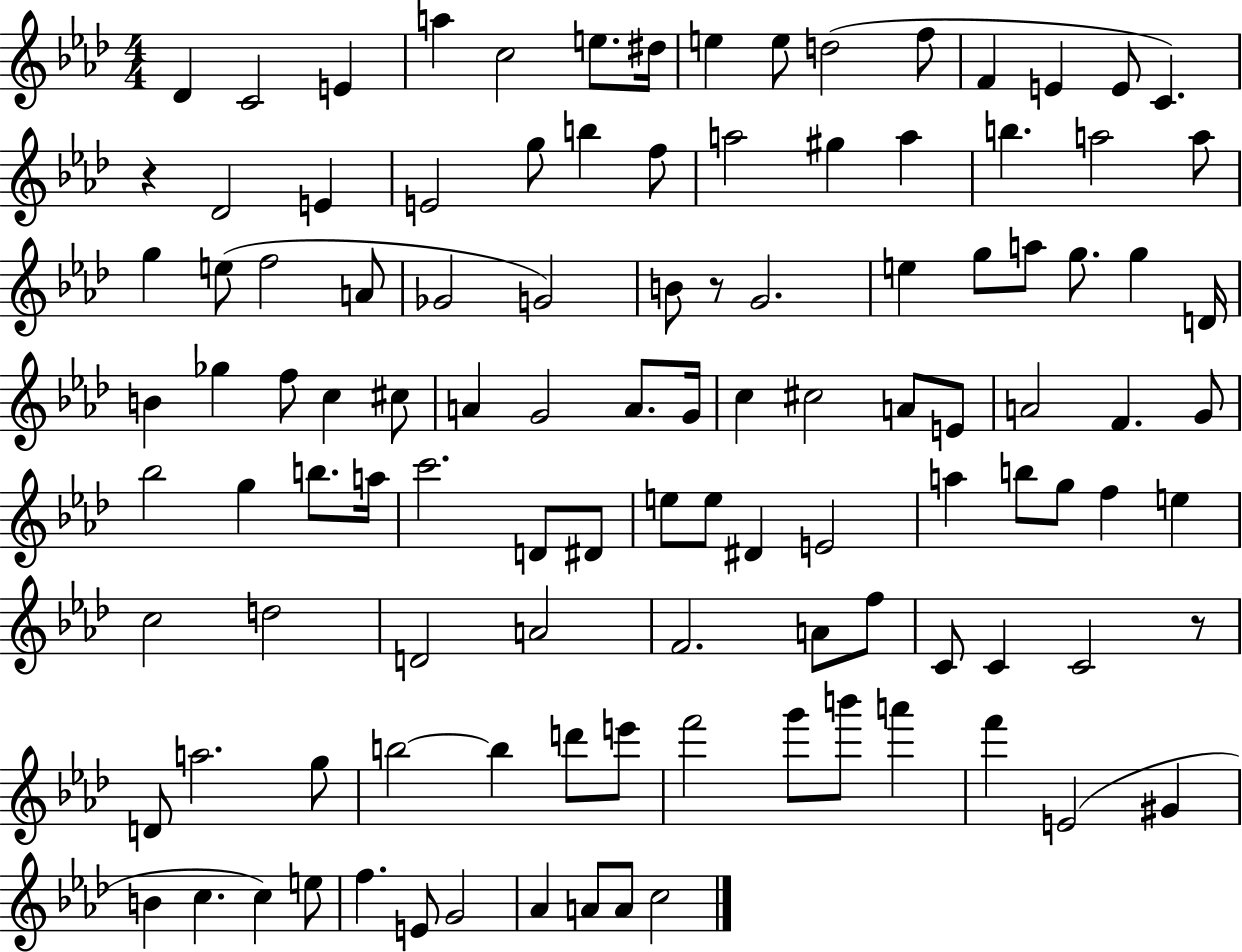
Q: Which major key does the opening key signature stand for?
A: Ab major